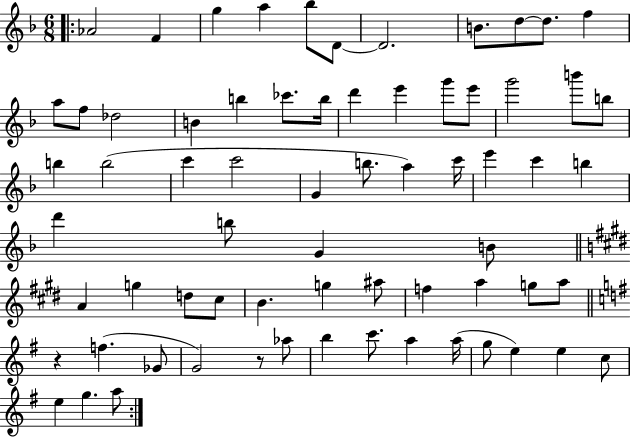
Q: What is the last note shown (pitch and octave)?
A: A5